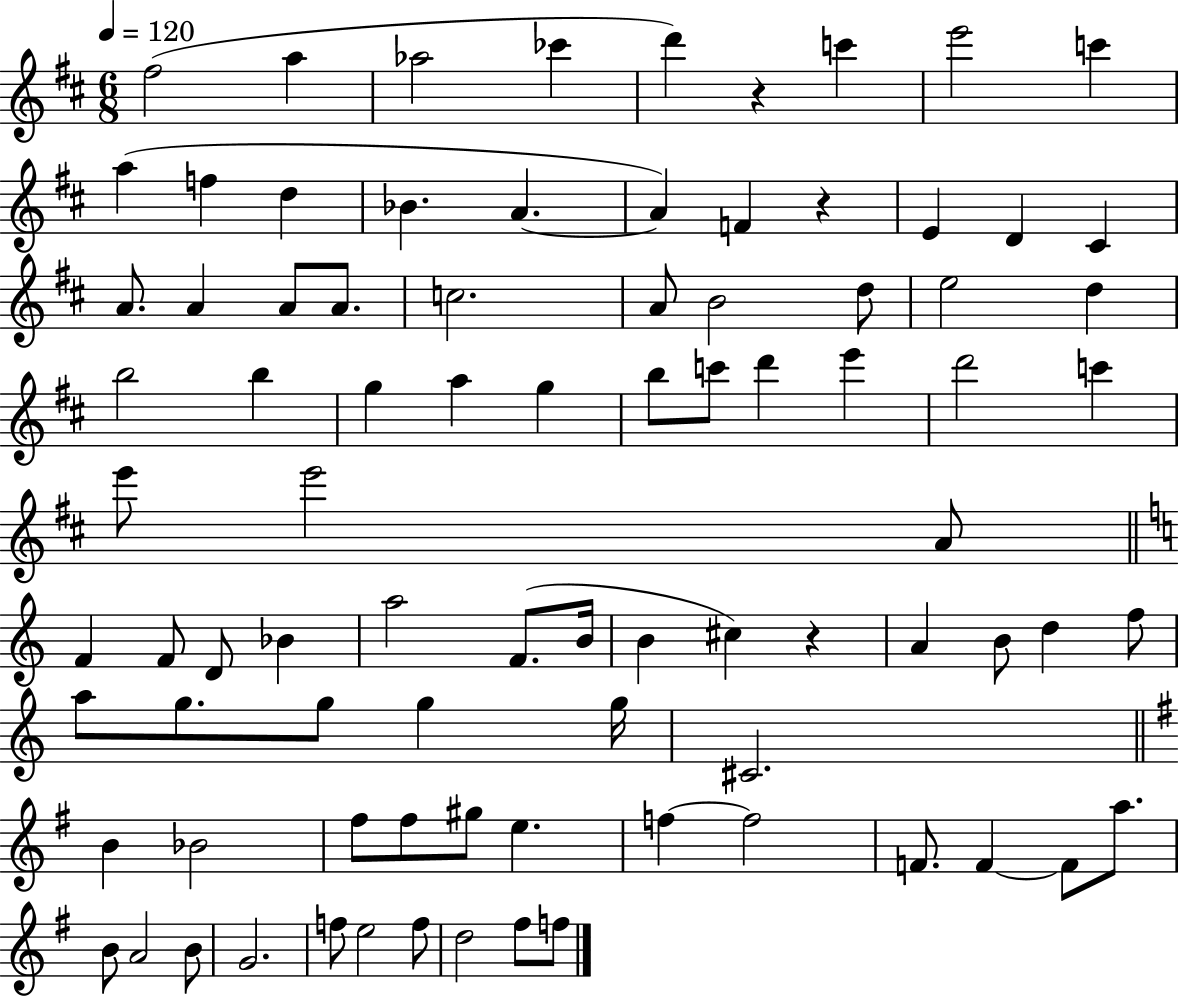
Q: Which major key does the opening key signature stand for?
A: D major